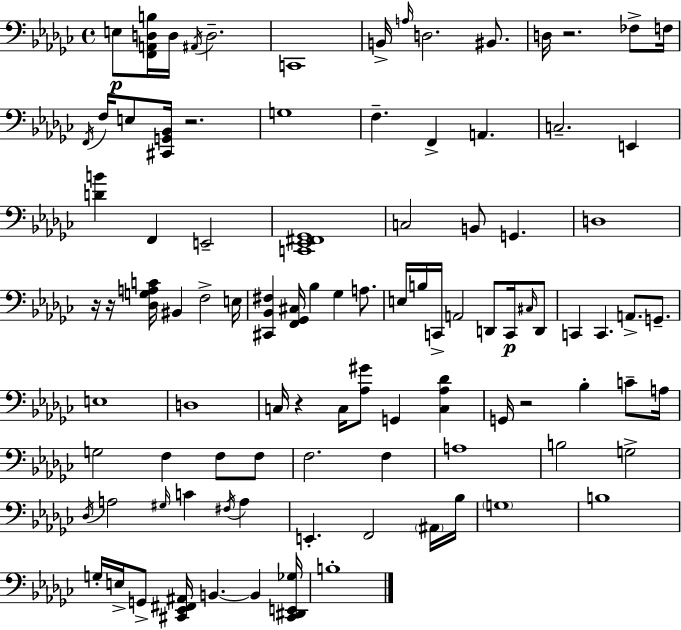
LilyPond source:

{
  \clef bass
  \time 4/4
  \defaultTimeSignature
  \key ees \minor
  e8\p <f, a, d b>16 d16 \acciaccatura { ais,16 } d2.-- | c,1 | b,16-> \grace { a16 } d2. bis,8. | d16 r2. fes8-> f16 | \break \acciaccatura { f,16 } f16 e8 <cis, g, bes,>16 r2. | g1 | f4.-- f,4-> a,4. | c2.-- e,4 | \break <d' b'>4 f,4 e,2-- | <c, ees, fis, ges,>1 | c2 b,8 g,4. | d1 | \break r16 r16 <des g a c'>16 bis,4 f2-> e16 | <cis, bes, fis>4 <f, ges, cis>16 bes4 ges4 a8. | e16 b16 c,16-> a,2 d,8 c,16\p \grace { cis16 } d,8 | c,4 c,4. a,8.-> g,8.-- | \break e1 | d1 | c16 r4 c16 <aes gis'>8 g,4 <c aes des'>4 | g,16 r2 bes4-. c'8-- a16 | \break g2 f4 f8 f8 | f2. f4 | a1 | b2 g2-> | \break \acciaccatura { des16 } a2 \grace { gis16 } c'4 \acciaccatura { fis16 } a4 | e,4.-. f,2 \parenthesize ais,16 bes16 | \parenthesize g1 | b1 | \break g16-. e16-> g,8-> <cis, ees, fis, ais,>16 b,4.~ b,4 <cis, dis, e, ges>16 | b1-. | \bar "|."
}